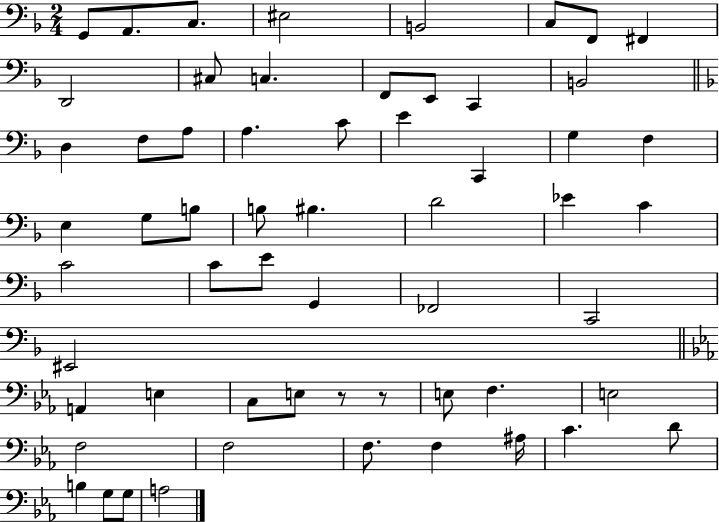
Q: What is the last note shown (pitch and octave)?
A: A3